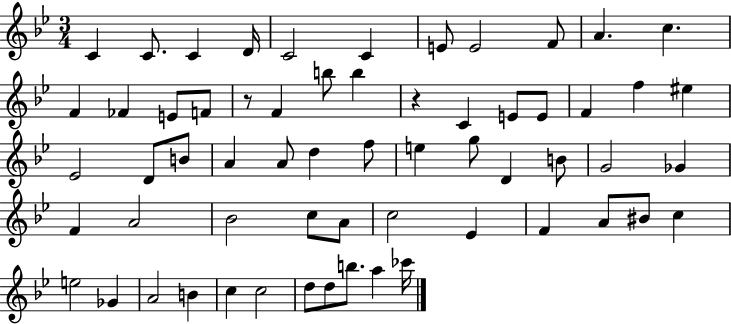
X:1
T:
M:3/4
L:1/8
K:Bb
C2 C3/2 C2 D/2 | C4 C2 | =E =E4 F | A3 c3 |
F2 _F2 =E =F | z F2 =b =b2 | z2 C2 =E =E | F2 f2 ^e2 |
E4 D =B | A2 A d2 f | =e2 g D2 =B | G4 _G2 |
F2 A4 | B4 c A | c4 E2 | F2 A ^B c2 |
=e4 _G2 | A4 =B2 | c2 c4 | d d =b3/2 a2 _c'/2 |]